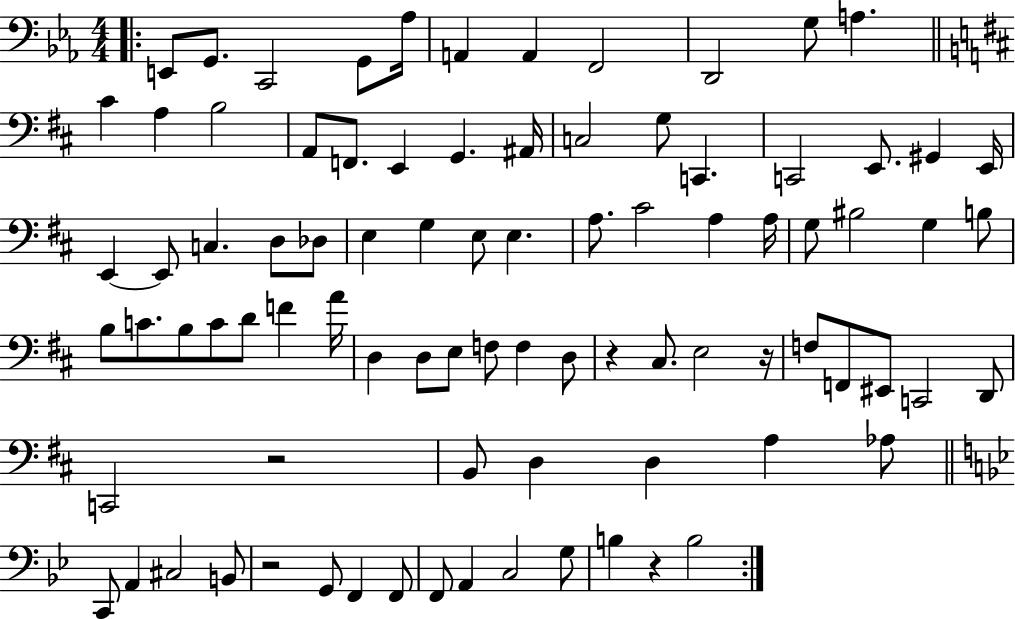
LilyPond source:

{
  \clef bass
  \numericTimeSignature
  \time 4/4
  \key ees \major
  \repeat volta 2 { \bar ".|:" e,8 g,8. c,2 g,8 aes16 | a,4 a,4 f,2 | d,2 g8 a4. | \bar "||" \break \key d \major cis'4 a4 b2 | a,8 f,8. e,4 g,4. ais,16 | c2 g8 c,4. | c,2 e,8. gis,4 e,16 | \break e,4~ e,8 c4. d8 des8 | e4 g4 e8 e4. | a8. cis'2 a4 a16 | g8 bis2 g4 b8 | \break b8 c'8. b8 c'8 d'8 f'4 a'16 | d4 d8 e8 f8 f4 d8 | r4 cis8. e2 r16 | f8 f,8 eis,8 c,2 d,8 | \break c,2 r2 | b,8 d4 d4 a4 aes8 | \bar "||" \break \key bes \major c,8 a,4 cis2 b,8 | r2 g,8 f,4 f,8 | f,8 a,4 c2 g8 | b4 r4 b2 | \break }
}